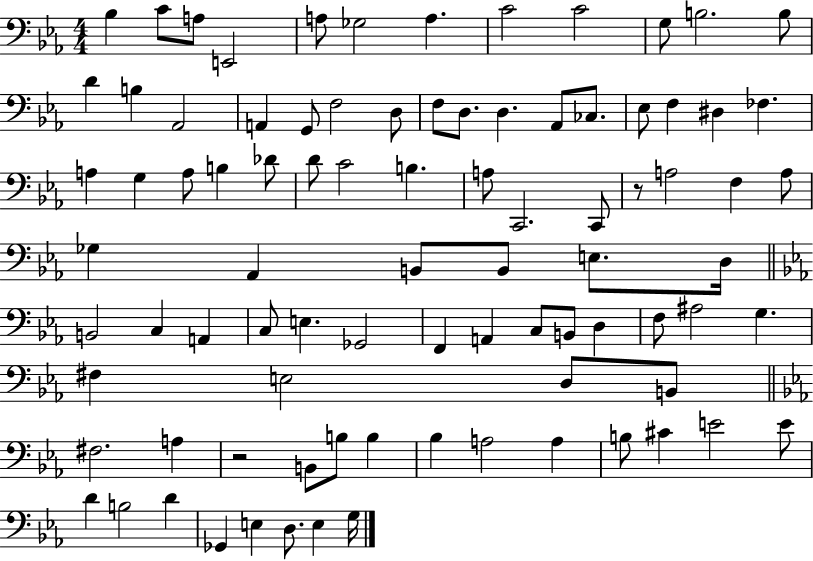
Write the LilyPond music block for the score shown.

{
  \clef bass
  \numericTimeSignature
  \time 4/4
  \key ees \major
  bes4 c'8 a8 e,2 | a8 ges2 a4. | c'2 c'2 | g8 b2. b8 | \break d'4 b4 aes,2 | a,4 g,8 f2 d8 | f8 d8. d4. aes,8 ces8. | ees8 f4 dis4 fes4. | \break a4 g4 a8 b4 des'8 | d'8 c'2 b4. | a8 c,2. c,8 | r8 a2 f4 a8 | \break ges4 aes,4 b,8 b,8 e8. d16 | \bar "||" \break \key ees \major b,2 c4 a,4 | c8 e4. ges,2 | f,4 a,4 c8 b,8 d4 | f8 ais2 g4. | \break fis4 e2 d8 b,8 | \bar "||" \break \key ees \major fis2. a4 | r2 b,8 b8 b4 | bes4 a2 a4 | b8 cis'4 e'2 e'8 | \break d'4 b2 d'4 | ges,4 e4 d8. e4 g16 | \bar "|."
}